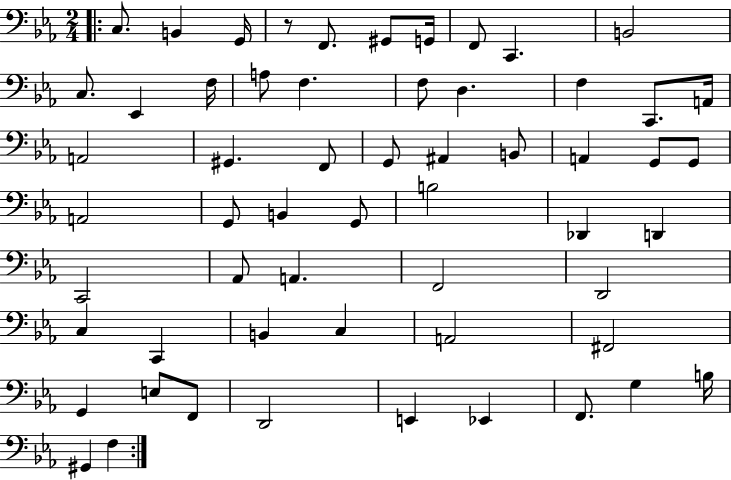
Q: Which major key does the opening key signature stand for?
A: Eb major